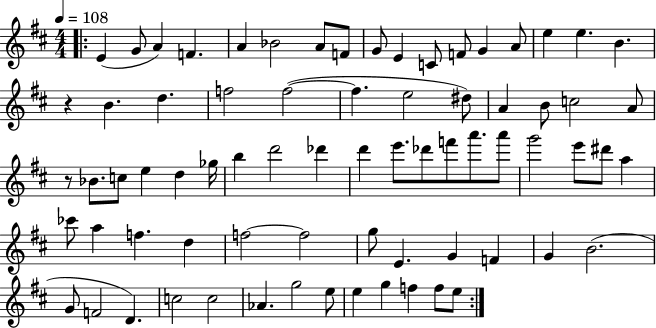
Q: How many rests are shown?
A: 2